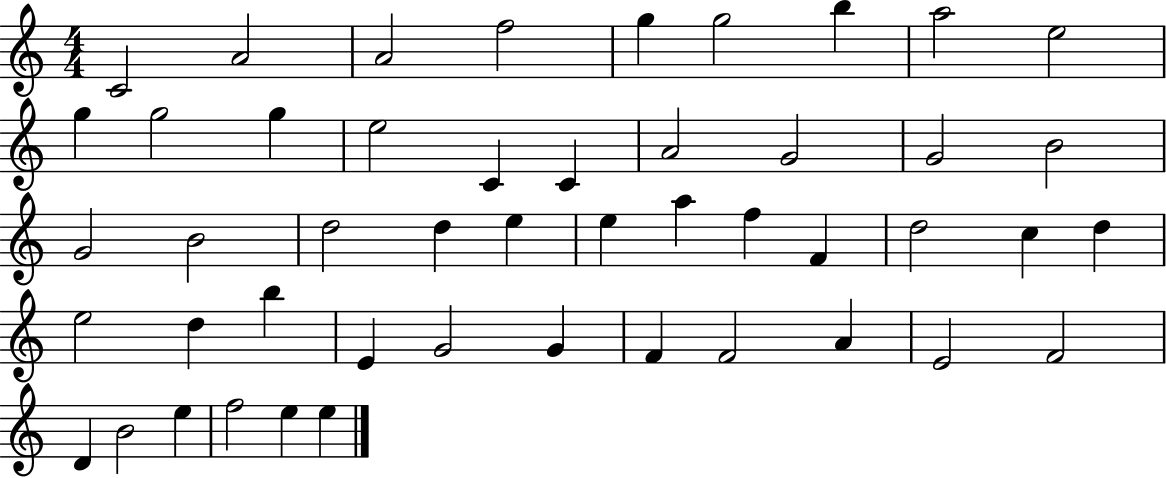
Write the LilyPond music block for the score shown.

{
  \clef treble
  \numericTimeSignature
  \time 4/4
  \key c \major
  c'2 a'2 | a'2 f''2 | g''4 g''2 b''4 | a''2 e''2 | \break g''4 g''2 g''4 | e''2 c'4 c'4 | a'2 g'2 | g'2 b'2 | \break g'2 b'2 | d''2 d''4 e''4 | e''4 a''4 f''4 f'4 | d''2 c''4 d''4 | \break e''2 d''4 b''4 | e'4 g'2 g'4 | f'4 f'2 a'4 | e'2 f'2 | \break d'4 b'2 e''4 | f''2 e''4 e''4 | \bar "|."
}